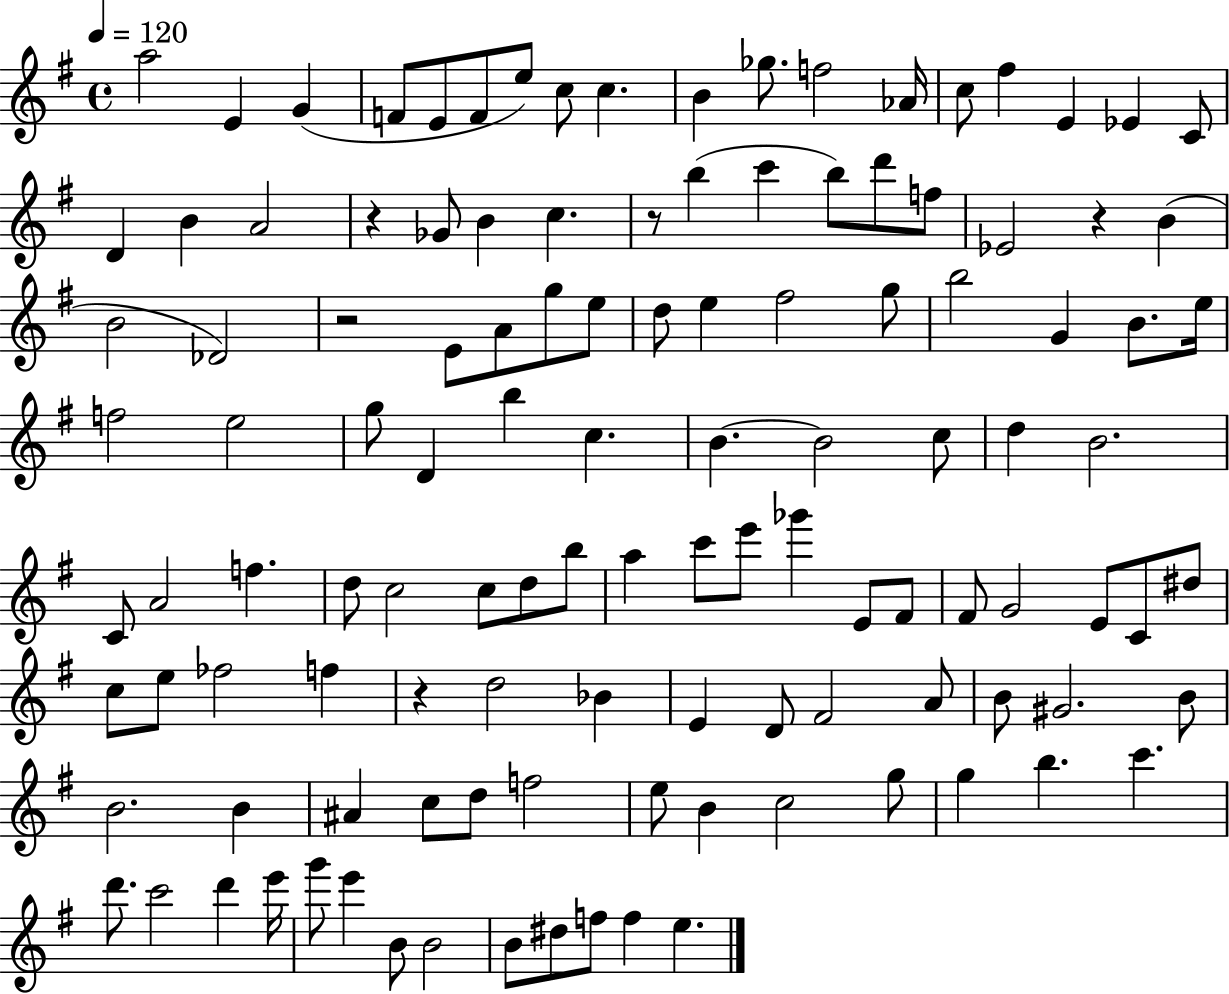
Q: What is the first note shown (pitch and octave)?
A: A5